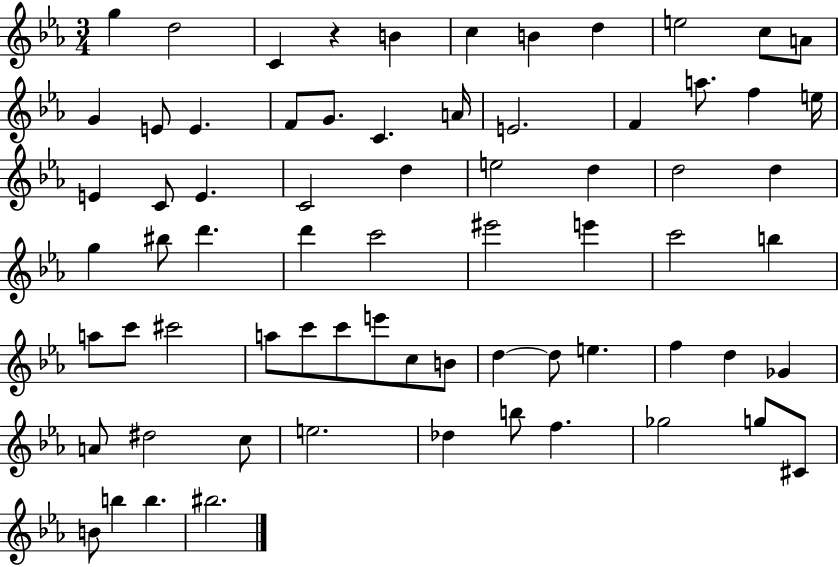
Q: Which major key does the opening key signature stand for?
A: Eb major